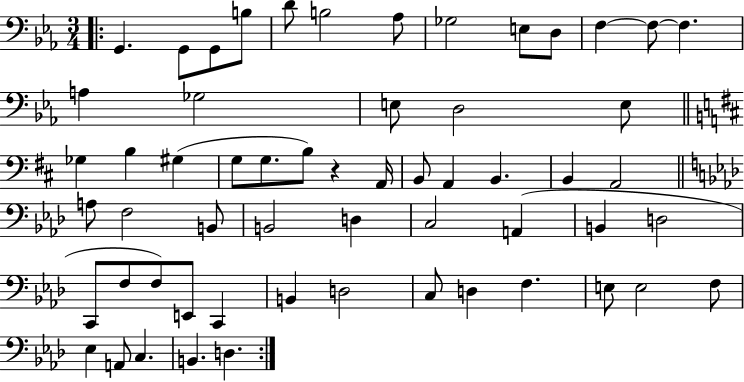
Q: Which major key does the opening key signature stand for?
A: Eb major